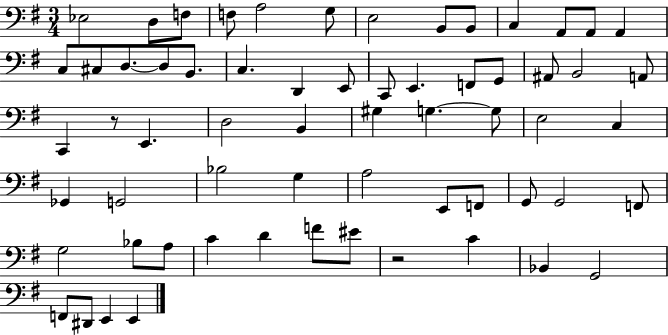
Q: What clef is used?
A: bass